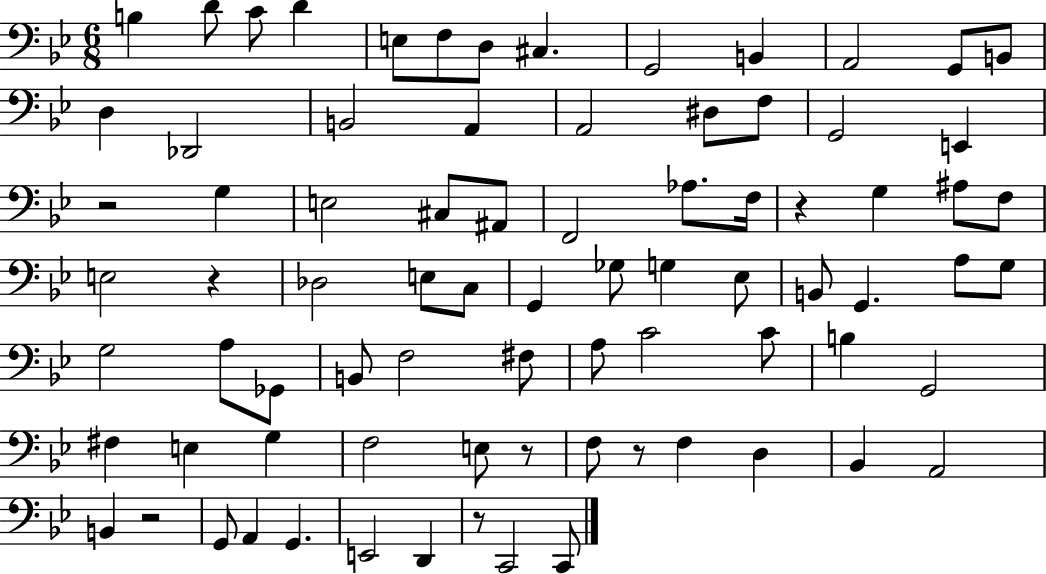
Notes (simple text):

B3/q D4/e C4/e D4/q E3/e F3/e D3/e C#3/q. G2/h B2/q A2/h G2/e B2/e D3/q Db2/h B2/h A2/q A2/h D#3/e F3/e G2/h E2/q R/h G3/q E3/h C#3/e A#2/e F2/h Ab3/e. F3/s R/q G3/q A#3/e F3/e E3/h R/q Db3/h E3/e C3/e G2/q Gb3/e G3/q Eb3/e B2/e G2/q. A3/e G3/e G3/h A3/e Gb2/e B2/e F3/h F#3/e A3/e C4/h C4/e B3/q G2/h F#3/q E3/q G3/q F3/h E3/e R/e F3/e R/e F3/q D3/q Bb2/q A2/h B2/q R/h G2/e A2/q G2/q. E2/h D2/q R/e C2/h C2/e